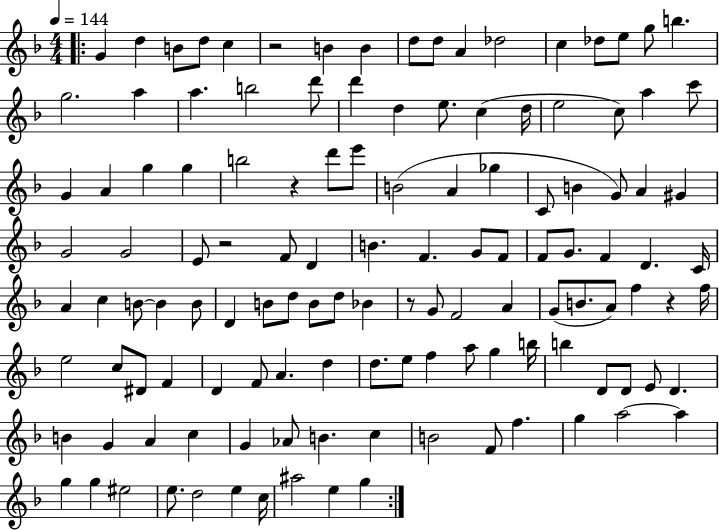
G4/q D5/q B4/e D5/e C5/q R/h B4/q B4/q D5/e D5/e A4/q Db5/h C5/q Db5/e E5/e G5/e B5/q. G5/h. A5/q A5/q. B5/h D6/e D6/q D5/q E5/e. C5/q D5/s E5/h C5/e A5/q C6/e G4/q A4/q G5/q G5/q B5/h R/q D6/e E6/e B4/h A4/q Gb5/q C4/e B4/q G4/e A4/q G#4/q G4/h G4/h E4/e R/h F4/e D4/q B4/q. F4/q. G4/e F4/e F4/e G4/e. F4/q D4/q. C4/s A4/q C5/q B4/e B4/q B4/e D4/q B4/e D5/e B4/e D5/e Bb4/q R/e G4/e F4/h A4/q G4/e B4/e. A4/e F5/q R/q F5/s E5/h C5/e D#4/e F4/q D4/q F4/e A4/q. D5/q D5/e. E5/e F5/q A5/e G5/q B5/s B5/q D4/e D4/e E4/e D4/q. B4/q G4/q A4/q C5/q G4/q Ab4/e B4/q. C5/q B4/h F4/e F5/q. G5/q A5/h A5/q G5/q G5/q E#5/h E5/e. D5/h E5/q C5/s A#5/h E5/q G5/q